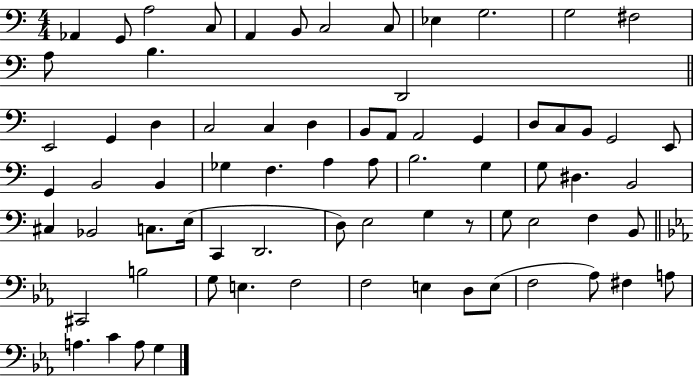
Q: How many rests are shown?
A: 1